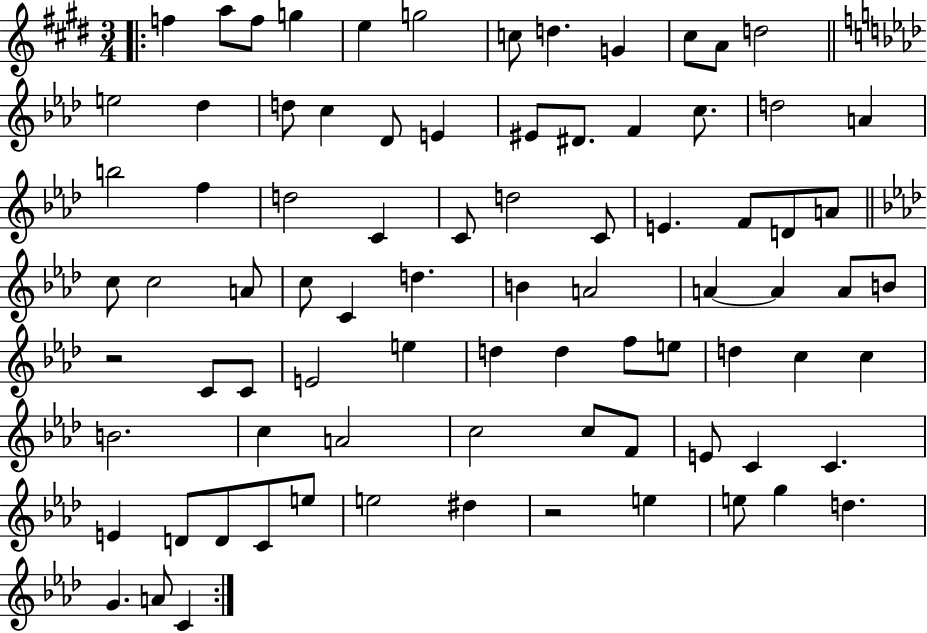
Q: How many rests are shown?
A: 2